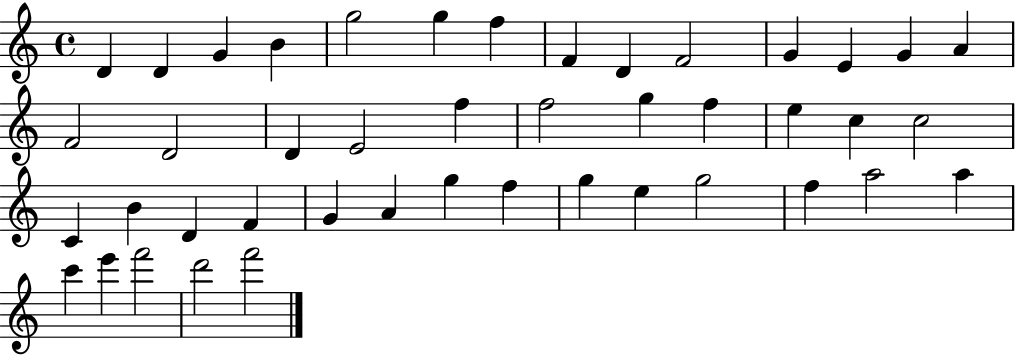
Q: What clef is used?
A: treble